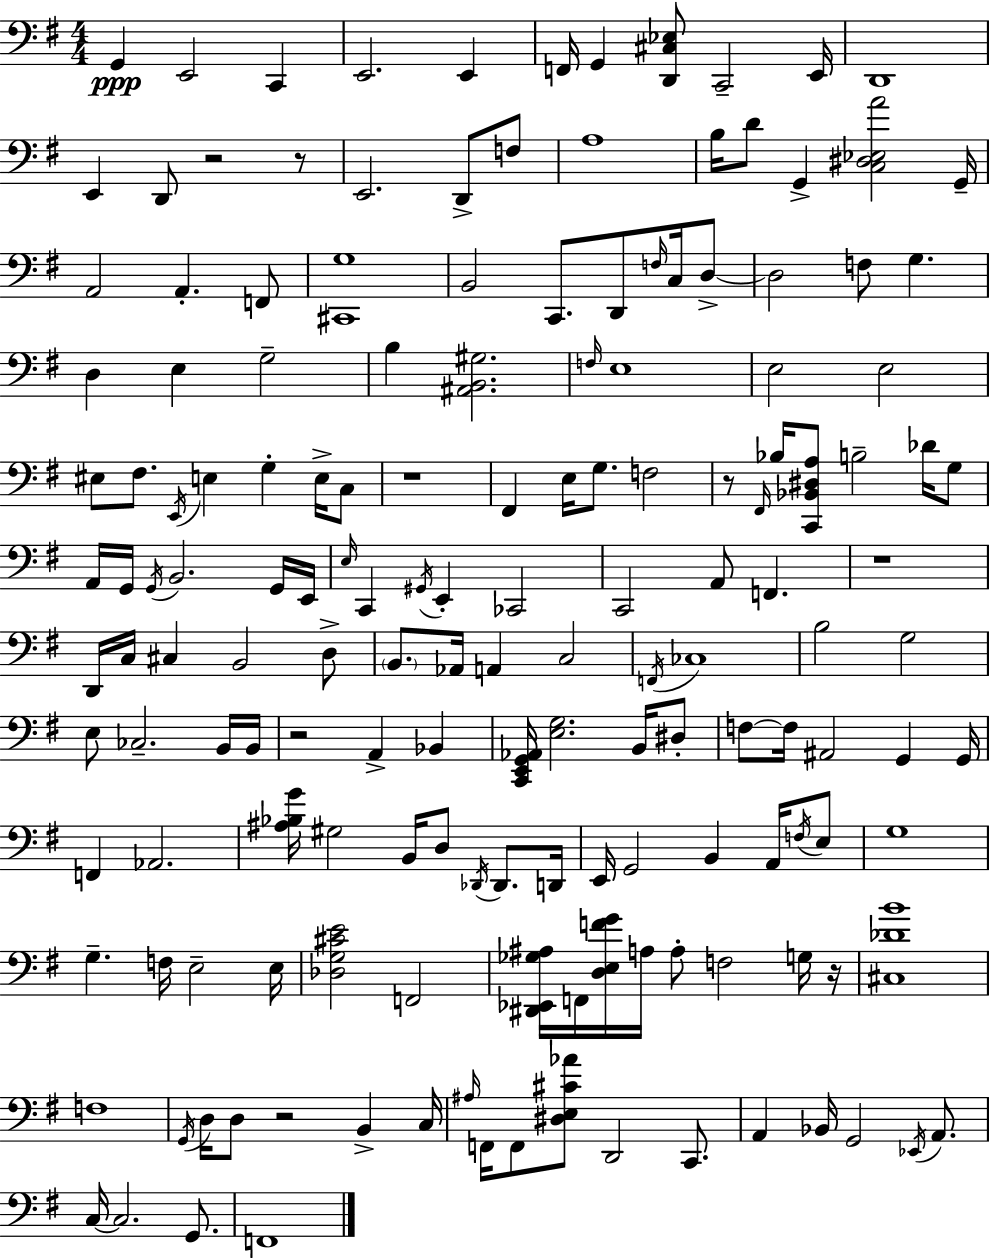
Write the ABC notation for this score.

X:1
T:
M:4/4
L:1/8
K:Em clef=bass
!ppp!G,,2 E,,4 C,,2 | E,,6 E,,2 | =F,,/2 G,,2 [D,,^C,_E,] !tenuto!=C,,4 =E,,/2 | D,,8 |
E,,2 D,, z4 z | E,,6 !accent!D,, =F, | A,8 | B,/2 D !accent!G,,2 [C,^D,_E,A]4 !tenuto!G,,/2 |
A,,4 .A,,3 =F,, | [^C,,G,]8 | B,,4 C,,3/2 D,, {=F,/2} C,/2 !accent!D,- | D,4 =F, G,3 |
D,2 E,2 !tenuto!G,4 | B,2 [^A,,B,,^G,]6 | {=F,/2} E,8 | E,4 E,4 |
^E, F,3/2 {/=E,,/2} =E,2 .G,2 !accent!=E,/2 C, | z8 | F,,2 E,/2 G,3/2 =F,4 | z {F,,/2} _B,/2 [C,,_B,,^D,A,] !tenuto!=B,4 _D/2 G, |
A,,/2 G,,/2 {/G,,/2} B,,6 G,,/2 E,,/2 | {E,/2} C,,2 {/^G,,/2} .E,,2 _C,,4 | C,,4 A,, =F,,3 | z8 |
D,,/2 C,/2 ^C,2 B,,4 !accent!D, | B,,3/2 _A,,/2 =A,,2 C,4 | {/=F,,/2} _C,8 | B,4 G,4 |
E, !tenuto!_C,6 B,,/2 B,,/2 | z4 !accent!A,,2 _B,,2 | [C,,E,,G,,_A,,]/2 [E,G,]6 B,,/2 .^D, | =F,- =F,/2 ^A,,4 G,,2 G,,/2 |
=F,,2 _A,,6 | [^A,_B,G]/2 ^G,4 =B,,/2 D, {/_D,,/2} _D,,3/2 =D,,/2 | E,,/2 G,,4 B,,2 A,,/2 {/=F,/2} E, | G,8 |
!tenuto!G,3 =F,/2 !tenuto!E,4 E,/2 | [_D,G,^CE]4 =F,,4 | [^D,,_E,,_G,^A,]/2 =F,,/2 [=D,=E,=F=G]/2 =A,/2 .=A, =F,4 =G,/2 z/2 | [^C,_DB]8 |
=F,8 | {/G,,/2} D,/2 D, z4 !accent!B,,2 C,/2 | {^A,/2} =F,,/2 =F,, [^D,E,^C_A] =D,,4 =C,,3/2 | A,,2 _B,,/2 G,,4 {/_E,,/2} A,,3/2 |
C,/2- C,6 G,,3/2 | =F,,8 |]